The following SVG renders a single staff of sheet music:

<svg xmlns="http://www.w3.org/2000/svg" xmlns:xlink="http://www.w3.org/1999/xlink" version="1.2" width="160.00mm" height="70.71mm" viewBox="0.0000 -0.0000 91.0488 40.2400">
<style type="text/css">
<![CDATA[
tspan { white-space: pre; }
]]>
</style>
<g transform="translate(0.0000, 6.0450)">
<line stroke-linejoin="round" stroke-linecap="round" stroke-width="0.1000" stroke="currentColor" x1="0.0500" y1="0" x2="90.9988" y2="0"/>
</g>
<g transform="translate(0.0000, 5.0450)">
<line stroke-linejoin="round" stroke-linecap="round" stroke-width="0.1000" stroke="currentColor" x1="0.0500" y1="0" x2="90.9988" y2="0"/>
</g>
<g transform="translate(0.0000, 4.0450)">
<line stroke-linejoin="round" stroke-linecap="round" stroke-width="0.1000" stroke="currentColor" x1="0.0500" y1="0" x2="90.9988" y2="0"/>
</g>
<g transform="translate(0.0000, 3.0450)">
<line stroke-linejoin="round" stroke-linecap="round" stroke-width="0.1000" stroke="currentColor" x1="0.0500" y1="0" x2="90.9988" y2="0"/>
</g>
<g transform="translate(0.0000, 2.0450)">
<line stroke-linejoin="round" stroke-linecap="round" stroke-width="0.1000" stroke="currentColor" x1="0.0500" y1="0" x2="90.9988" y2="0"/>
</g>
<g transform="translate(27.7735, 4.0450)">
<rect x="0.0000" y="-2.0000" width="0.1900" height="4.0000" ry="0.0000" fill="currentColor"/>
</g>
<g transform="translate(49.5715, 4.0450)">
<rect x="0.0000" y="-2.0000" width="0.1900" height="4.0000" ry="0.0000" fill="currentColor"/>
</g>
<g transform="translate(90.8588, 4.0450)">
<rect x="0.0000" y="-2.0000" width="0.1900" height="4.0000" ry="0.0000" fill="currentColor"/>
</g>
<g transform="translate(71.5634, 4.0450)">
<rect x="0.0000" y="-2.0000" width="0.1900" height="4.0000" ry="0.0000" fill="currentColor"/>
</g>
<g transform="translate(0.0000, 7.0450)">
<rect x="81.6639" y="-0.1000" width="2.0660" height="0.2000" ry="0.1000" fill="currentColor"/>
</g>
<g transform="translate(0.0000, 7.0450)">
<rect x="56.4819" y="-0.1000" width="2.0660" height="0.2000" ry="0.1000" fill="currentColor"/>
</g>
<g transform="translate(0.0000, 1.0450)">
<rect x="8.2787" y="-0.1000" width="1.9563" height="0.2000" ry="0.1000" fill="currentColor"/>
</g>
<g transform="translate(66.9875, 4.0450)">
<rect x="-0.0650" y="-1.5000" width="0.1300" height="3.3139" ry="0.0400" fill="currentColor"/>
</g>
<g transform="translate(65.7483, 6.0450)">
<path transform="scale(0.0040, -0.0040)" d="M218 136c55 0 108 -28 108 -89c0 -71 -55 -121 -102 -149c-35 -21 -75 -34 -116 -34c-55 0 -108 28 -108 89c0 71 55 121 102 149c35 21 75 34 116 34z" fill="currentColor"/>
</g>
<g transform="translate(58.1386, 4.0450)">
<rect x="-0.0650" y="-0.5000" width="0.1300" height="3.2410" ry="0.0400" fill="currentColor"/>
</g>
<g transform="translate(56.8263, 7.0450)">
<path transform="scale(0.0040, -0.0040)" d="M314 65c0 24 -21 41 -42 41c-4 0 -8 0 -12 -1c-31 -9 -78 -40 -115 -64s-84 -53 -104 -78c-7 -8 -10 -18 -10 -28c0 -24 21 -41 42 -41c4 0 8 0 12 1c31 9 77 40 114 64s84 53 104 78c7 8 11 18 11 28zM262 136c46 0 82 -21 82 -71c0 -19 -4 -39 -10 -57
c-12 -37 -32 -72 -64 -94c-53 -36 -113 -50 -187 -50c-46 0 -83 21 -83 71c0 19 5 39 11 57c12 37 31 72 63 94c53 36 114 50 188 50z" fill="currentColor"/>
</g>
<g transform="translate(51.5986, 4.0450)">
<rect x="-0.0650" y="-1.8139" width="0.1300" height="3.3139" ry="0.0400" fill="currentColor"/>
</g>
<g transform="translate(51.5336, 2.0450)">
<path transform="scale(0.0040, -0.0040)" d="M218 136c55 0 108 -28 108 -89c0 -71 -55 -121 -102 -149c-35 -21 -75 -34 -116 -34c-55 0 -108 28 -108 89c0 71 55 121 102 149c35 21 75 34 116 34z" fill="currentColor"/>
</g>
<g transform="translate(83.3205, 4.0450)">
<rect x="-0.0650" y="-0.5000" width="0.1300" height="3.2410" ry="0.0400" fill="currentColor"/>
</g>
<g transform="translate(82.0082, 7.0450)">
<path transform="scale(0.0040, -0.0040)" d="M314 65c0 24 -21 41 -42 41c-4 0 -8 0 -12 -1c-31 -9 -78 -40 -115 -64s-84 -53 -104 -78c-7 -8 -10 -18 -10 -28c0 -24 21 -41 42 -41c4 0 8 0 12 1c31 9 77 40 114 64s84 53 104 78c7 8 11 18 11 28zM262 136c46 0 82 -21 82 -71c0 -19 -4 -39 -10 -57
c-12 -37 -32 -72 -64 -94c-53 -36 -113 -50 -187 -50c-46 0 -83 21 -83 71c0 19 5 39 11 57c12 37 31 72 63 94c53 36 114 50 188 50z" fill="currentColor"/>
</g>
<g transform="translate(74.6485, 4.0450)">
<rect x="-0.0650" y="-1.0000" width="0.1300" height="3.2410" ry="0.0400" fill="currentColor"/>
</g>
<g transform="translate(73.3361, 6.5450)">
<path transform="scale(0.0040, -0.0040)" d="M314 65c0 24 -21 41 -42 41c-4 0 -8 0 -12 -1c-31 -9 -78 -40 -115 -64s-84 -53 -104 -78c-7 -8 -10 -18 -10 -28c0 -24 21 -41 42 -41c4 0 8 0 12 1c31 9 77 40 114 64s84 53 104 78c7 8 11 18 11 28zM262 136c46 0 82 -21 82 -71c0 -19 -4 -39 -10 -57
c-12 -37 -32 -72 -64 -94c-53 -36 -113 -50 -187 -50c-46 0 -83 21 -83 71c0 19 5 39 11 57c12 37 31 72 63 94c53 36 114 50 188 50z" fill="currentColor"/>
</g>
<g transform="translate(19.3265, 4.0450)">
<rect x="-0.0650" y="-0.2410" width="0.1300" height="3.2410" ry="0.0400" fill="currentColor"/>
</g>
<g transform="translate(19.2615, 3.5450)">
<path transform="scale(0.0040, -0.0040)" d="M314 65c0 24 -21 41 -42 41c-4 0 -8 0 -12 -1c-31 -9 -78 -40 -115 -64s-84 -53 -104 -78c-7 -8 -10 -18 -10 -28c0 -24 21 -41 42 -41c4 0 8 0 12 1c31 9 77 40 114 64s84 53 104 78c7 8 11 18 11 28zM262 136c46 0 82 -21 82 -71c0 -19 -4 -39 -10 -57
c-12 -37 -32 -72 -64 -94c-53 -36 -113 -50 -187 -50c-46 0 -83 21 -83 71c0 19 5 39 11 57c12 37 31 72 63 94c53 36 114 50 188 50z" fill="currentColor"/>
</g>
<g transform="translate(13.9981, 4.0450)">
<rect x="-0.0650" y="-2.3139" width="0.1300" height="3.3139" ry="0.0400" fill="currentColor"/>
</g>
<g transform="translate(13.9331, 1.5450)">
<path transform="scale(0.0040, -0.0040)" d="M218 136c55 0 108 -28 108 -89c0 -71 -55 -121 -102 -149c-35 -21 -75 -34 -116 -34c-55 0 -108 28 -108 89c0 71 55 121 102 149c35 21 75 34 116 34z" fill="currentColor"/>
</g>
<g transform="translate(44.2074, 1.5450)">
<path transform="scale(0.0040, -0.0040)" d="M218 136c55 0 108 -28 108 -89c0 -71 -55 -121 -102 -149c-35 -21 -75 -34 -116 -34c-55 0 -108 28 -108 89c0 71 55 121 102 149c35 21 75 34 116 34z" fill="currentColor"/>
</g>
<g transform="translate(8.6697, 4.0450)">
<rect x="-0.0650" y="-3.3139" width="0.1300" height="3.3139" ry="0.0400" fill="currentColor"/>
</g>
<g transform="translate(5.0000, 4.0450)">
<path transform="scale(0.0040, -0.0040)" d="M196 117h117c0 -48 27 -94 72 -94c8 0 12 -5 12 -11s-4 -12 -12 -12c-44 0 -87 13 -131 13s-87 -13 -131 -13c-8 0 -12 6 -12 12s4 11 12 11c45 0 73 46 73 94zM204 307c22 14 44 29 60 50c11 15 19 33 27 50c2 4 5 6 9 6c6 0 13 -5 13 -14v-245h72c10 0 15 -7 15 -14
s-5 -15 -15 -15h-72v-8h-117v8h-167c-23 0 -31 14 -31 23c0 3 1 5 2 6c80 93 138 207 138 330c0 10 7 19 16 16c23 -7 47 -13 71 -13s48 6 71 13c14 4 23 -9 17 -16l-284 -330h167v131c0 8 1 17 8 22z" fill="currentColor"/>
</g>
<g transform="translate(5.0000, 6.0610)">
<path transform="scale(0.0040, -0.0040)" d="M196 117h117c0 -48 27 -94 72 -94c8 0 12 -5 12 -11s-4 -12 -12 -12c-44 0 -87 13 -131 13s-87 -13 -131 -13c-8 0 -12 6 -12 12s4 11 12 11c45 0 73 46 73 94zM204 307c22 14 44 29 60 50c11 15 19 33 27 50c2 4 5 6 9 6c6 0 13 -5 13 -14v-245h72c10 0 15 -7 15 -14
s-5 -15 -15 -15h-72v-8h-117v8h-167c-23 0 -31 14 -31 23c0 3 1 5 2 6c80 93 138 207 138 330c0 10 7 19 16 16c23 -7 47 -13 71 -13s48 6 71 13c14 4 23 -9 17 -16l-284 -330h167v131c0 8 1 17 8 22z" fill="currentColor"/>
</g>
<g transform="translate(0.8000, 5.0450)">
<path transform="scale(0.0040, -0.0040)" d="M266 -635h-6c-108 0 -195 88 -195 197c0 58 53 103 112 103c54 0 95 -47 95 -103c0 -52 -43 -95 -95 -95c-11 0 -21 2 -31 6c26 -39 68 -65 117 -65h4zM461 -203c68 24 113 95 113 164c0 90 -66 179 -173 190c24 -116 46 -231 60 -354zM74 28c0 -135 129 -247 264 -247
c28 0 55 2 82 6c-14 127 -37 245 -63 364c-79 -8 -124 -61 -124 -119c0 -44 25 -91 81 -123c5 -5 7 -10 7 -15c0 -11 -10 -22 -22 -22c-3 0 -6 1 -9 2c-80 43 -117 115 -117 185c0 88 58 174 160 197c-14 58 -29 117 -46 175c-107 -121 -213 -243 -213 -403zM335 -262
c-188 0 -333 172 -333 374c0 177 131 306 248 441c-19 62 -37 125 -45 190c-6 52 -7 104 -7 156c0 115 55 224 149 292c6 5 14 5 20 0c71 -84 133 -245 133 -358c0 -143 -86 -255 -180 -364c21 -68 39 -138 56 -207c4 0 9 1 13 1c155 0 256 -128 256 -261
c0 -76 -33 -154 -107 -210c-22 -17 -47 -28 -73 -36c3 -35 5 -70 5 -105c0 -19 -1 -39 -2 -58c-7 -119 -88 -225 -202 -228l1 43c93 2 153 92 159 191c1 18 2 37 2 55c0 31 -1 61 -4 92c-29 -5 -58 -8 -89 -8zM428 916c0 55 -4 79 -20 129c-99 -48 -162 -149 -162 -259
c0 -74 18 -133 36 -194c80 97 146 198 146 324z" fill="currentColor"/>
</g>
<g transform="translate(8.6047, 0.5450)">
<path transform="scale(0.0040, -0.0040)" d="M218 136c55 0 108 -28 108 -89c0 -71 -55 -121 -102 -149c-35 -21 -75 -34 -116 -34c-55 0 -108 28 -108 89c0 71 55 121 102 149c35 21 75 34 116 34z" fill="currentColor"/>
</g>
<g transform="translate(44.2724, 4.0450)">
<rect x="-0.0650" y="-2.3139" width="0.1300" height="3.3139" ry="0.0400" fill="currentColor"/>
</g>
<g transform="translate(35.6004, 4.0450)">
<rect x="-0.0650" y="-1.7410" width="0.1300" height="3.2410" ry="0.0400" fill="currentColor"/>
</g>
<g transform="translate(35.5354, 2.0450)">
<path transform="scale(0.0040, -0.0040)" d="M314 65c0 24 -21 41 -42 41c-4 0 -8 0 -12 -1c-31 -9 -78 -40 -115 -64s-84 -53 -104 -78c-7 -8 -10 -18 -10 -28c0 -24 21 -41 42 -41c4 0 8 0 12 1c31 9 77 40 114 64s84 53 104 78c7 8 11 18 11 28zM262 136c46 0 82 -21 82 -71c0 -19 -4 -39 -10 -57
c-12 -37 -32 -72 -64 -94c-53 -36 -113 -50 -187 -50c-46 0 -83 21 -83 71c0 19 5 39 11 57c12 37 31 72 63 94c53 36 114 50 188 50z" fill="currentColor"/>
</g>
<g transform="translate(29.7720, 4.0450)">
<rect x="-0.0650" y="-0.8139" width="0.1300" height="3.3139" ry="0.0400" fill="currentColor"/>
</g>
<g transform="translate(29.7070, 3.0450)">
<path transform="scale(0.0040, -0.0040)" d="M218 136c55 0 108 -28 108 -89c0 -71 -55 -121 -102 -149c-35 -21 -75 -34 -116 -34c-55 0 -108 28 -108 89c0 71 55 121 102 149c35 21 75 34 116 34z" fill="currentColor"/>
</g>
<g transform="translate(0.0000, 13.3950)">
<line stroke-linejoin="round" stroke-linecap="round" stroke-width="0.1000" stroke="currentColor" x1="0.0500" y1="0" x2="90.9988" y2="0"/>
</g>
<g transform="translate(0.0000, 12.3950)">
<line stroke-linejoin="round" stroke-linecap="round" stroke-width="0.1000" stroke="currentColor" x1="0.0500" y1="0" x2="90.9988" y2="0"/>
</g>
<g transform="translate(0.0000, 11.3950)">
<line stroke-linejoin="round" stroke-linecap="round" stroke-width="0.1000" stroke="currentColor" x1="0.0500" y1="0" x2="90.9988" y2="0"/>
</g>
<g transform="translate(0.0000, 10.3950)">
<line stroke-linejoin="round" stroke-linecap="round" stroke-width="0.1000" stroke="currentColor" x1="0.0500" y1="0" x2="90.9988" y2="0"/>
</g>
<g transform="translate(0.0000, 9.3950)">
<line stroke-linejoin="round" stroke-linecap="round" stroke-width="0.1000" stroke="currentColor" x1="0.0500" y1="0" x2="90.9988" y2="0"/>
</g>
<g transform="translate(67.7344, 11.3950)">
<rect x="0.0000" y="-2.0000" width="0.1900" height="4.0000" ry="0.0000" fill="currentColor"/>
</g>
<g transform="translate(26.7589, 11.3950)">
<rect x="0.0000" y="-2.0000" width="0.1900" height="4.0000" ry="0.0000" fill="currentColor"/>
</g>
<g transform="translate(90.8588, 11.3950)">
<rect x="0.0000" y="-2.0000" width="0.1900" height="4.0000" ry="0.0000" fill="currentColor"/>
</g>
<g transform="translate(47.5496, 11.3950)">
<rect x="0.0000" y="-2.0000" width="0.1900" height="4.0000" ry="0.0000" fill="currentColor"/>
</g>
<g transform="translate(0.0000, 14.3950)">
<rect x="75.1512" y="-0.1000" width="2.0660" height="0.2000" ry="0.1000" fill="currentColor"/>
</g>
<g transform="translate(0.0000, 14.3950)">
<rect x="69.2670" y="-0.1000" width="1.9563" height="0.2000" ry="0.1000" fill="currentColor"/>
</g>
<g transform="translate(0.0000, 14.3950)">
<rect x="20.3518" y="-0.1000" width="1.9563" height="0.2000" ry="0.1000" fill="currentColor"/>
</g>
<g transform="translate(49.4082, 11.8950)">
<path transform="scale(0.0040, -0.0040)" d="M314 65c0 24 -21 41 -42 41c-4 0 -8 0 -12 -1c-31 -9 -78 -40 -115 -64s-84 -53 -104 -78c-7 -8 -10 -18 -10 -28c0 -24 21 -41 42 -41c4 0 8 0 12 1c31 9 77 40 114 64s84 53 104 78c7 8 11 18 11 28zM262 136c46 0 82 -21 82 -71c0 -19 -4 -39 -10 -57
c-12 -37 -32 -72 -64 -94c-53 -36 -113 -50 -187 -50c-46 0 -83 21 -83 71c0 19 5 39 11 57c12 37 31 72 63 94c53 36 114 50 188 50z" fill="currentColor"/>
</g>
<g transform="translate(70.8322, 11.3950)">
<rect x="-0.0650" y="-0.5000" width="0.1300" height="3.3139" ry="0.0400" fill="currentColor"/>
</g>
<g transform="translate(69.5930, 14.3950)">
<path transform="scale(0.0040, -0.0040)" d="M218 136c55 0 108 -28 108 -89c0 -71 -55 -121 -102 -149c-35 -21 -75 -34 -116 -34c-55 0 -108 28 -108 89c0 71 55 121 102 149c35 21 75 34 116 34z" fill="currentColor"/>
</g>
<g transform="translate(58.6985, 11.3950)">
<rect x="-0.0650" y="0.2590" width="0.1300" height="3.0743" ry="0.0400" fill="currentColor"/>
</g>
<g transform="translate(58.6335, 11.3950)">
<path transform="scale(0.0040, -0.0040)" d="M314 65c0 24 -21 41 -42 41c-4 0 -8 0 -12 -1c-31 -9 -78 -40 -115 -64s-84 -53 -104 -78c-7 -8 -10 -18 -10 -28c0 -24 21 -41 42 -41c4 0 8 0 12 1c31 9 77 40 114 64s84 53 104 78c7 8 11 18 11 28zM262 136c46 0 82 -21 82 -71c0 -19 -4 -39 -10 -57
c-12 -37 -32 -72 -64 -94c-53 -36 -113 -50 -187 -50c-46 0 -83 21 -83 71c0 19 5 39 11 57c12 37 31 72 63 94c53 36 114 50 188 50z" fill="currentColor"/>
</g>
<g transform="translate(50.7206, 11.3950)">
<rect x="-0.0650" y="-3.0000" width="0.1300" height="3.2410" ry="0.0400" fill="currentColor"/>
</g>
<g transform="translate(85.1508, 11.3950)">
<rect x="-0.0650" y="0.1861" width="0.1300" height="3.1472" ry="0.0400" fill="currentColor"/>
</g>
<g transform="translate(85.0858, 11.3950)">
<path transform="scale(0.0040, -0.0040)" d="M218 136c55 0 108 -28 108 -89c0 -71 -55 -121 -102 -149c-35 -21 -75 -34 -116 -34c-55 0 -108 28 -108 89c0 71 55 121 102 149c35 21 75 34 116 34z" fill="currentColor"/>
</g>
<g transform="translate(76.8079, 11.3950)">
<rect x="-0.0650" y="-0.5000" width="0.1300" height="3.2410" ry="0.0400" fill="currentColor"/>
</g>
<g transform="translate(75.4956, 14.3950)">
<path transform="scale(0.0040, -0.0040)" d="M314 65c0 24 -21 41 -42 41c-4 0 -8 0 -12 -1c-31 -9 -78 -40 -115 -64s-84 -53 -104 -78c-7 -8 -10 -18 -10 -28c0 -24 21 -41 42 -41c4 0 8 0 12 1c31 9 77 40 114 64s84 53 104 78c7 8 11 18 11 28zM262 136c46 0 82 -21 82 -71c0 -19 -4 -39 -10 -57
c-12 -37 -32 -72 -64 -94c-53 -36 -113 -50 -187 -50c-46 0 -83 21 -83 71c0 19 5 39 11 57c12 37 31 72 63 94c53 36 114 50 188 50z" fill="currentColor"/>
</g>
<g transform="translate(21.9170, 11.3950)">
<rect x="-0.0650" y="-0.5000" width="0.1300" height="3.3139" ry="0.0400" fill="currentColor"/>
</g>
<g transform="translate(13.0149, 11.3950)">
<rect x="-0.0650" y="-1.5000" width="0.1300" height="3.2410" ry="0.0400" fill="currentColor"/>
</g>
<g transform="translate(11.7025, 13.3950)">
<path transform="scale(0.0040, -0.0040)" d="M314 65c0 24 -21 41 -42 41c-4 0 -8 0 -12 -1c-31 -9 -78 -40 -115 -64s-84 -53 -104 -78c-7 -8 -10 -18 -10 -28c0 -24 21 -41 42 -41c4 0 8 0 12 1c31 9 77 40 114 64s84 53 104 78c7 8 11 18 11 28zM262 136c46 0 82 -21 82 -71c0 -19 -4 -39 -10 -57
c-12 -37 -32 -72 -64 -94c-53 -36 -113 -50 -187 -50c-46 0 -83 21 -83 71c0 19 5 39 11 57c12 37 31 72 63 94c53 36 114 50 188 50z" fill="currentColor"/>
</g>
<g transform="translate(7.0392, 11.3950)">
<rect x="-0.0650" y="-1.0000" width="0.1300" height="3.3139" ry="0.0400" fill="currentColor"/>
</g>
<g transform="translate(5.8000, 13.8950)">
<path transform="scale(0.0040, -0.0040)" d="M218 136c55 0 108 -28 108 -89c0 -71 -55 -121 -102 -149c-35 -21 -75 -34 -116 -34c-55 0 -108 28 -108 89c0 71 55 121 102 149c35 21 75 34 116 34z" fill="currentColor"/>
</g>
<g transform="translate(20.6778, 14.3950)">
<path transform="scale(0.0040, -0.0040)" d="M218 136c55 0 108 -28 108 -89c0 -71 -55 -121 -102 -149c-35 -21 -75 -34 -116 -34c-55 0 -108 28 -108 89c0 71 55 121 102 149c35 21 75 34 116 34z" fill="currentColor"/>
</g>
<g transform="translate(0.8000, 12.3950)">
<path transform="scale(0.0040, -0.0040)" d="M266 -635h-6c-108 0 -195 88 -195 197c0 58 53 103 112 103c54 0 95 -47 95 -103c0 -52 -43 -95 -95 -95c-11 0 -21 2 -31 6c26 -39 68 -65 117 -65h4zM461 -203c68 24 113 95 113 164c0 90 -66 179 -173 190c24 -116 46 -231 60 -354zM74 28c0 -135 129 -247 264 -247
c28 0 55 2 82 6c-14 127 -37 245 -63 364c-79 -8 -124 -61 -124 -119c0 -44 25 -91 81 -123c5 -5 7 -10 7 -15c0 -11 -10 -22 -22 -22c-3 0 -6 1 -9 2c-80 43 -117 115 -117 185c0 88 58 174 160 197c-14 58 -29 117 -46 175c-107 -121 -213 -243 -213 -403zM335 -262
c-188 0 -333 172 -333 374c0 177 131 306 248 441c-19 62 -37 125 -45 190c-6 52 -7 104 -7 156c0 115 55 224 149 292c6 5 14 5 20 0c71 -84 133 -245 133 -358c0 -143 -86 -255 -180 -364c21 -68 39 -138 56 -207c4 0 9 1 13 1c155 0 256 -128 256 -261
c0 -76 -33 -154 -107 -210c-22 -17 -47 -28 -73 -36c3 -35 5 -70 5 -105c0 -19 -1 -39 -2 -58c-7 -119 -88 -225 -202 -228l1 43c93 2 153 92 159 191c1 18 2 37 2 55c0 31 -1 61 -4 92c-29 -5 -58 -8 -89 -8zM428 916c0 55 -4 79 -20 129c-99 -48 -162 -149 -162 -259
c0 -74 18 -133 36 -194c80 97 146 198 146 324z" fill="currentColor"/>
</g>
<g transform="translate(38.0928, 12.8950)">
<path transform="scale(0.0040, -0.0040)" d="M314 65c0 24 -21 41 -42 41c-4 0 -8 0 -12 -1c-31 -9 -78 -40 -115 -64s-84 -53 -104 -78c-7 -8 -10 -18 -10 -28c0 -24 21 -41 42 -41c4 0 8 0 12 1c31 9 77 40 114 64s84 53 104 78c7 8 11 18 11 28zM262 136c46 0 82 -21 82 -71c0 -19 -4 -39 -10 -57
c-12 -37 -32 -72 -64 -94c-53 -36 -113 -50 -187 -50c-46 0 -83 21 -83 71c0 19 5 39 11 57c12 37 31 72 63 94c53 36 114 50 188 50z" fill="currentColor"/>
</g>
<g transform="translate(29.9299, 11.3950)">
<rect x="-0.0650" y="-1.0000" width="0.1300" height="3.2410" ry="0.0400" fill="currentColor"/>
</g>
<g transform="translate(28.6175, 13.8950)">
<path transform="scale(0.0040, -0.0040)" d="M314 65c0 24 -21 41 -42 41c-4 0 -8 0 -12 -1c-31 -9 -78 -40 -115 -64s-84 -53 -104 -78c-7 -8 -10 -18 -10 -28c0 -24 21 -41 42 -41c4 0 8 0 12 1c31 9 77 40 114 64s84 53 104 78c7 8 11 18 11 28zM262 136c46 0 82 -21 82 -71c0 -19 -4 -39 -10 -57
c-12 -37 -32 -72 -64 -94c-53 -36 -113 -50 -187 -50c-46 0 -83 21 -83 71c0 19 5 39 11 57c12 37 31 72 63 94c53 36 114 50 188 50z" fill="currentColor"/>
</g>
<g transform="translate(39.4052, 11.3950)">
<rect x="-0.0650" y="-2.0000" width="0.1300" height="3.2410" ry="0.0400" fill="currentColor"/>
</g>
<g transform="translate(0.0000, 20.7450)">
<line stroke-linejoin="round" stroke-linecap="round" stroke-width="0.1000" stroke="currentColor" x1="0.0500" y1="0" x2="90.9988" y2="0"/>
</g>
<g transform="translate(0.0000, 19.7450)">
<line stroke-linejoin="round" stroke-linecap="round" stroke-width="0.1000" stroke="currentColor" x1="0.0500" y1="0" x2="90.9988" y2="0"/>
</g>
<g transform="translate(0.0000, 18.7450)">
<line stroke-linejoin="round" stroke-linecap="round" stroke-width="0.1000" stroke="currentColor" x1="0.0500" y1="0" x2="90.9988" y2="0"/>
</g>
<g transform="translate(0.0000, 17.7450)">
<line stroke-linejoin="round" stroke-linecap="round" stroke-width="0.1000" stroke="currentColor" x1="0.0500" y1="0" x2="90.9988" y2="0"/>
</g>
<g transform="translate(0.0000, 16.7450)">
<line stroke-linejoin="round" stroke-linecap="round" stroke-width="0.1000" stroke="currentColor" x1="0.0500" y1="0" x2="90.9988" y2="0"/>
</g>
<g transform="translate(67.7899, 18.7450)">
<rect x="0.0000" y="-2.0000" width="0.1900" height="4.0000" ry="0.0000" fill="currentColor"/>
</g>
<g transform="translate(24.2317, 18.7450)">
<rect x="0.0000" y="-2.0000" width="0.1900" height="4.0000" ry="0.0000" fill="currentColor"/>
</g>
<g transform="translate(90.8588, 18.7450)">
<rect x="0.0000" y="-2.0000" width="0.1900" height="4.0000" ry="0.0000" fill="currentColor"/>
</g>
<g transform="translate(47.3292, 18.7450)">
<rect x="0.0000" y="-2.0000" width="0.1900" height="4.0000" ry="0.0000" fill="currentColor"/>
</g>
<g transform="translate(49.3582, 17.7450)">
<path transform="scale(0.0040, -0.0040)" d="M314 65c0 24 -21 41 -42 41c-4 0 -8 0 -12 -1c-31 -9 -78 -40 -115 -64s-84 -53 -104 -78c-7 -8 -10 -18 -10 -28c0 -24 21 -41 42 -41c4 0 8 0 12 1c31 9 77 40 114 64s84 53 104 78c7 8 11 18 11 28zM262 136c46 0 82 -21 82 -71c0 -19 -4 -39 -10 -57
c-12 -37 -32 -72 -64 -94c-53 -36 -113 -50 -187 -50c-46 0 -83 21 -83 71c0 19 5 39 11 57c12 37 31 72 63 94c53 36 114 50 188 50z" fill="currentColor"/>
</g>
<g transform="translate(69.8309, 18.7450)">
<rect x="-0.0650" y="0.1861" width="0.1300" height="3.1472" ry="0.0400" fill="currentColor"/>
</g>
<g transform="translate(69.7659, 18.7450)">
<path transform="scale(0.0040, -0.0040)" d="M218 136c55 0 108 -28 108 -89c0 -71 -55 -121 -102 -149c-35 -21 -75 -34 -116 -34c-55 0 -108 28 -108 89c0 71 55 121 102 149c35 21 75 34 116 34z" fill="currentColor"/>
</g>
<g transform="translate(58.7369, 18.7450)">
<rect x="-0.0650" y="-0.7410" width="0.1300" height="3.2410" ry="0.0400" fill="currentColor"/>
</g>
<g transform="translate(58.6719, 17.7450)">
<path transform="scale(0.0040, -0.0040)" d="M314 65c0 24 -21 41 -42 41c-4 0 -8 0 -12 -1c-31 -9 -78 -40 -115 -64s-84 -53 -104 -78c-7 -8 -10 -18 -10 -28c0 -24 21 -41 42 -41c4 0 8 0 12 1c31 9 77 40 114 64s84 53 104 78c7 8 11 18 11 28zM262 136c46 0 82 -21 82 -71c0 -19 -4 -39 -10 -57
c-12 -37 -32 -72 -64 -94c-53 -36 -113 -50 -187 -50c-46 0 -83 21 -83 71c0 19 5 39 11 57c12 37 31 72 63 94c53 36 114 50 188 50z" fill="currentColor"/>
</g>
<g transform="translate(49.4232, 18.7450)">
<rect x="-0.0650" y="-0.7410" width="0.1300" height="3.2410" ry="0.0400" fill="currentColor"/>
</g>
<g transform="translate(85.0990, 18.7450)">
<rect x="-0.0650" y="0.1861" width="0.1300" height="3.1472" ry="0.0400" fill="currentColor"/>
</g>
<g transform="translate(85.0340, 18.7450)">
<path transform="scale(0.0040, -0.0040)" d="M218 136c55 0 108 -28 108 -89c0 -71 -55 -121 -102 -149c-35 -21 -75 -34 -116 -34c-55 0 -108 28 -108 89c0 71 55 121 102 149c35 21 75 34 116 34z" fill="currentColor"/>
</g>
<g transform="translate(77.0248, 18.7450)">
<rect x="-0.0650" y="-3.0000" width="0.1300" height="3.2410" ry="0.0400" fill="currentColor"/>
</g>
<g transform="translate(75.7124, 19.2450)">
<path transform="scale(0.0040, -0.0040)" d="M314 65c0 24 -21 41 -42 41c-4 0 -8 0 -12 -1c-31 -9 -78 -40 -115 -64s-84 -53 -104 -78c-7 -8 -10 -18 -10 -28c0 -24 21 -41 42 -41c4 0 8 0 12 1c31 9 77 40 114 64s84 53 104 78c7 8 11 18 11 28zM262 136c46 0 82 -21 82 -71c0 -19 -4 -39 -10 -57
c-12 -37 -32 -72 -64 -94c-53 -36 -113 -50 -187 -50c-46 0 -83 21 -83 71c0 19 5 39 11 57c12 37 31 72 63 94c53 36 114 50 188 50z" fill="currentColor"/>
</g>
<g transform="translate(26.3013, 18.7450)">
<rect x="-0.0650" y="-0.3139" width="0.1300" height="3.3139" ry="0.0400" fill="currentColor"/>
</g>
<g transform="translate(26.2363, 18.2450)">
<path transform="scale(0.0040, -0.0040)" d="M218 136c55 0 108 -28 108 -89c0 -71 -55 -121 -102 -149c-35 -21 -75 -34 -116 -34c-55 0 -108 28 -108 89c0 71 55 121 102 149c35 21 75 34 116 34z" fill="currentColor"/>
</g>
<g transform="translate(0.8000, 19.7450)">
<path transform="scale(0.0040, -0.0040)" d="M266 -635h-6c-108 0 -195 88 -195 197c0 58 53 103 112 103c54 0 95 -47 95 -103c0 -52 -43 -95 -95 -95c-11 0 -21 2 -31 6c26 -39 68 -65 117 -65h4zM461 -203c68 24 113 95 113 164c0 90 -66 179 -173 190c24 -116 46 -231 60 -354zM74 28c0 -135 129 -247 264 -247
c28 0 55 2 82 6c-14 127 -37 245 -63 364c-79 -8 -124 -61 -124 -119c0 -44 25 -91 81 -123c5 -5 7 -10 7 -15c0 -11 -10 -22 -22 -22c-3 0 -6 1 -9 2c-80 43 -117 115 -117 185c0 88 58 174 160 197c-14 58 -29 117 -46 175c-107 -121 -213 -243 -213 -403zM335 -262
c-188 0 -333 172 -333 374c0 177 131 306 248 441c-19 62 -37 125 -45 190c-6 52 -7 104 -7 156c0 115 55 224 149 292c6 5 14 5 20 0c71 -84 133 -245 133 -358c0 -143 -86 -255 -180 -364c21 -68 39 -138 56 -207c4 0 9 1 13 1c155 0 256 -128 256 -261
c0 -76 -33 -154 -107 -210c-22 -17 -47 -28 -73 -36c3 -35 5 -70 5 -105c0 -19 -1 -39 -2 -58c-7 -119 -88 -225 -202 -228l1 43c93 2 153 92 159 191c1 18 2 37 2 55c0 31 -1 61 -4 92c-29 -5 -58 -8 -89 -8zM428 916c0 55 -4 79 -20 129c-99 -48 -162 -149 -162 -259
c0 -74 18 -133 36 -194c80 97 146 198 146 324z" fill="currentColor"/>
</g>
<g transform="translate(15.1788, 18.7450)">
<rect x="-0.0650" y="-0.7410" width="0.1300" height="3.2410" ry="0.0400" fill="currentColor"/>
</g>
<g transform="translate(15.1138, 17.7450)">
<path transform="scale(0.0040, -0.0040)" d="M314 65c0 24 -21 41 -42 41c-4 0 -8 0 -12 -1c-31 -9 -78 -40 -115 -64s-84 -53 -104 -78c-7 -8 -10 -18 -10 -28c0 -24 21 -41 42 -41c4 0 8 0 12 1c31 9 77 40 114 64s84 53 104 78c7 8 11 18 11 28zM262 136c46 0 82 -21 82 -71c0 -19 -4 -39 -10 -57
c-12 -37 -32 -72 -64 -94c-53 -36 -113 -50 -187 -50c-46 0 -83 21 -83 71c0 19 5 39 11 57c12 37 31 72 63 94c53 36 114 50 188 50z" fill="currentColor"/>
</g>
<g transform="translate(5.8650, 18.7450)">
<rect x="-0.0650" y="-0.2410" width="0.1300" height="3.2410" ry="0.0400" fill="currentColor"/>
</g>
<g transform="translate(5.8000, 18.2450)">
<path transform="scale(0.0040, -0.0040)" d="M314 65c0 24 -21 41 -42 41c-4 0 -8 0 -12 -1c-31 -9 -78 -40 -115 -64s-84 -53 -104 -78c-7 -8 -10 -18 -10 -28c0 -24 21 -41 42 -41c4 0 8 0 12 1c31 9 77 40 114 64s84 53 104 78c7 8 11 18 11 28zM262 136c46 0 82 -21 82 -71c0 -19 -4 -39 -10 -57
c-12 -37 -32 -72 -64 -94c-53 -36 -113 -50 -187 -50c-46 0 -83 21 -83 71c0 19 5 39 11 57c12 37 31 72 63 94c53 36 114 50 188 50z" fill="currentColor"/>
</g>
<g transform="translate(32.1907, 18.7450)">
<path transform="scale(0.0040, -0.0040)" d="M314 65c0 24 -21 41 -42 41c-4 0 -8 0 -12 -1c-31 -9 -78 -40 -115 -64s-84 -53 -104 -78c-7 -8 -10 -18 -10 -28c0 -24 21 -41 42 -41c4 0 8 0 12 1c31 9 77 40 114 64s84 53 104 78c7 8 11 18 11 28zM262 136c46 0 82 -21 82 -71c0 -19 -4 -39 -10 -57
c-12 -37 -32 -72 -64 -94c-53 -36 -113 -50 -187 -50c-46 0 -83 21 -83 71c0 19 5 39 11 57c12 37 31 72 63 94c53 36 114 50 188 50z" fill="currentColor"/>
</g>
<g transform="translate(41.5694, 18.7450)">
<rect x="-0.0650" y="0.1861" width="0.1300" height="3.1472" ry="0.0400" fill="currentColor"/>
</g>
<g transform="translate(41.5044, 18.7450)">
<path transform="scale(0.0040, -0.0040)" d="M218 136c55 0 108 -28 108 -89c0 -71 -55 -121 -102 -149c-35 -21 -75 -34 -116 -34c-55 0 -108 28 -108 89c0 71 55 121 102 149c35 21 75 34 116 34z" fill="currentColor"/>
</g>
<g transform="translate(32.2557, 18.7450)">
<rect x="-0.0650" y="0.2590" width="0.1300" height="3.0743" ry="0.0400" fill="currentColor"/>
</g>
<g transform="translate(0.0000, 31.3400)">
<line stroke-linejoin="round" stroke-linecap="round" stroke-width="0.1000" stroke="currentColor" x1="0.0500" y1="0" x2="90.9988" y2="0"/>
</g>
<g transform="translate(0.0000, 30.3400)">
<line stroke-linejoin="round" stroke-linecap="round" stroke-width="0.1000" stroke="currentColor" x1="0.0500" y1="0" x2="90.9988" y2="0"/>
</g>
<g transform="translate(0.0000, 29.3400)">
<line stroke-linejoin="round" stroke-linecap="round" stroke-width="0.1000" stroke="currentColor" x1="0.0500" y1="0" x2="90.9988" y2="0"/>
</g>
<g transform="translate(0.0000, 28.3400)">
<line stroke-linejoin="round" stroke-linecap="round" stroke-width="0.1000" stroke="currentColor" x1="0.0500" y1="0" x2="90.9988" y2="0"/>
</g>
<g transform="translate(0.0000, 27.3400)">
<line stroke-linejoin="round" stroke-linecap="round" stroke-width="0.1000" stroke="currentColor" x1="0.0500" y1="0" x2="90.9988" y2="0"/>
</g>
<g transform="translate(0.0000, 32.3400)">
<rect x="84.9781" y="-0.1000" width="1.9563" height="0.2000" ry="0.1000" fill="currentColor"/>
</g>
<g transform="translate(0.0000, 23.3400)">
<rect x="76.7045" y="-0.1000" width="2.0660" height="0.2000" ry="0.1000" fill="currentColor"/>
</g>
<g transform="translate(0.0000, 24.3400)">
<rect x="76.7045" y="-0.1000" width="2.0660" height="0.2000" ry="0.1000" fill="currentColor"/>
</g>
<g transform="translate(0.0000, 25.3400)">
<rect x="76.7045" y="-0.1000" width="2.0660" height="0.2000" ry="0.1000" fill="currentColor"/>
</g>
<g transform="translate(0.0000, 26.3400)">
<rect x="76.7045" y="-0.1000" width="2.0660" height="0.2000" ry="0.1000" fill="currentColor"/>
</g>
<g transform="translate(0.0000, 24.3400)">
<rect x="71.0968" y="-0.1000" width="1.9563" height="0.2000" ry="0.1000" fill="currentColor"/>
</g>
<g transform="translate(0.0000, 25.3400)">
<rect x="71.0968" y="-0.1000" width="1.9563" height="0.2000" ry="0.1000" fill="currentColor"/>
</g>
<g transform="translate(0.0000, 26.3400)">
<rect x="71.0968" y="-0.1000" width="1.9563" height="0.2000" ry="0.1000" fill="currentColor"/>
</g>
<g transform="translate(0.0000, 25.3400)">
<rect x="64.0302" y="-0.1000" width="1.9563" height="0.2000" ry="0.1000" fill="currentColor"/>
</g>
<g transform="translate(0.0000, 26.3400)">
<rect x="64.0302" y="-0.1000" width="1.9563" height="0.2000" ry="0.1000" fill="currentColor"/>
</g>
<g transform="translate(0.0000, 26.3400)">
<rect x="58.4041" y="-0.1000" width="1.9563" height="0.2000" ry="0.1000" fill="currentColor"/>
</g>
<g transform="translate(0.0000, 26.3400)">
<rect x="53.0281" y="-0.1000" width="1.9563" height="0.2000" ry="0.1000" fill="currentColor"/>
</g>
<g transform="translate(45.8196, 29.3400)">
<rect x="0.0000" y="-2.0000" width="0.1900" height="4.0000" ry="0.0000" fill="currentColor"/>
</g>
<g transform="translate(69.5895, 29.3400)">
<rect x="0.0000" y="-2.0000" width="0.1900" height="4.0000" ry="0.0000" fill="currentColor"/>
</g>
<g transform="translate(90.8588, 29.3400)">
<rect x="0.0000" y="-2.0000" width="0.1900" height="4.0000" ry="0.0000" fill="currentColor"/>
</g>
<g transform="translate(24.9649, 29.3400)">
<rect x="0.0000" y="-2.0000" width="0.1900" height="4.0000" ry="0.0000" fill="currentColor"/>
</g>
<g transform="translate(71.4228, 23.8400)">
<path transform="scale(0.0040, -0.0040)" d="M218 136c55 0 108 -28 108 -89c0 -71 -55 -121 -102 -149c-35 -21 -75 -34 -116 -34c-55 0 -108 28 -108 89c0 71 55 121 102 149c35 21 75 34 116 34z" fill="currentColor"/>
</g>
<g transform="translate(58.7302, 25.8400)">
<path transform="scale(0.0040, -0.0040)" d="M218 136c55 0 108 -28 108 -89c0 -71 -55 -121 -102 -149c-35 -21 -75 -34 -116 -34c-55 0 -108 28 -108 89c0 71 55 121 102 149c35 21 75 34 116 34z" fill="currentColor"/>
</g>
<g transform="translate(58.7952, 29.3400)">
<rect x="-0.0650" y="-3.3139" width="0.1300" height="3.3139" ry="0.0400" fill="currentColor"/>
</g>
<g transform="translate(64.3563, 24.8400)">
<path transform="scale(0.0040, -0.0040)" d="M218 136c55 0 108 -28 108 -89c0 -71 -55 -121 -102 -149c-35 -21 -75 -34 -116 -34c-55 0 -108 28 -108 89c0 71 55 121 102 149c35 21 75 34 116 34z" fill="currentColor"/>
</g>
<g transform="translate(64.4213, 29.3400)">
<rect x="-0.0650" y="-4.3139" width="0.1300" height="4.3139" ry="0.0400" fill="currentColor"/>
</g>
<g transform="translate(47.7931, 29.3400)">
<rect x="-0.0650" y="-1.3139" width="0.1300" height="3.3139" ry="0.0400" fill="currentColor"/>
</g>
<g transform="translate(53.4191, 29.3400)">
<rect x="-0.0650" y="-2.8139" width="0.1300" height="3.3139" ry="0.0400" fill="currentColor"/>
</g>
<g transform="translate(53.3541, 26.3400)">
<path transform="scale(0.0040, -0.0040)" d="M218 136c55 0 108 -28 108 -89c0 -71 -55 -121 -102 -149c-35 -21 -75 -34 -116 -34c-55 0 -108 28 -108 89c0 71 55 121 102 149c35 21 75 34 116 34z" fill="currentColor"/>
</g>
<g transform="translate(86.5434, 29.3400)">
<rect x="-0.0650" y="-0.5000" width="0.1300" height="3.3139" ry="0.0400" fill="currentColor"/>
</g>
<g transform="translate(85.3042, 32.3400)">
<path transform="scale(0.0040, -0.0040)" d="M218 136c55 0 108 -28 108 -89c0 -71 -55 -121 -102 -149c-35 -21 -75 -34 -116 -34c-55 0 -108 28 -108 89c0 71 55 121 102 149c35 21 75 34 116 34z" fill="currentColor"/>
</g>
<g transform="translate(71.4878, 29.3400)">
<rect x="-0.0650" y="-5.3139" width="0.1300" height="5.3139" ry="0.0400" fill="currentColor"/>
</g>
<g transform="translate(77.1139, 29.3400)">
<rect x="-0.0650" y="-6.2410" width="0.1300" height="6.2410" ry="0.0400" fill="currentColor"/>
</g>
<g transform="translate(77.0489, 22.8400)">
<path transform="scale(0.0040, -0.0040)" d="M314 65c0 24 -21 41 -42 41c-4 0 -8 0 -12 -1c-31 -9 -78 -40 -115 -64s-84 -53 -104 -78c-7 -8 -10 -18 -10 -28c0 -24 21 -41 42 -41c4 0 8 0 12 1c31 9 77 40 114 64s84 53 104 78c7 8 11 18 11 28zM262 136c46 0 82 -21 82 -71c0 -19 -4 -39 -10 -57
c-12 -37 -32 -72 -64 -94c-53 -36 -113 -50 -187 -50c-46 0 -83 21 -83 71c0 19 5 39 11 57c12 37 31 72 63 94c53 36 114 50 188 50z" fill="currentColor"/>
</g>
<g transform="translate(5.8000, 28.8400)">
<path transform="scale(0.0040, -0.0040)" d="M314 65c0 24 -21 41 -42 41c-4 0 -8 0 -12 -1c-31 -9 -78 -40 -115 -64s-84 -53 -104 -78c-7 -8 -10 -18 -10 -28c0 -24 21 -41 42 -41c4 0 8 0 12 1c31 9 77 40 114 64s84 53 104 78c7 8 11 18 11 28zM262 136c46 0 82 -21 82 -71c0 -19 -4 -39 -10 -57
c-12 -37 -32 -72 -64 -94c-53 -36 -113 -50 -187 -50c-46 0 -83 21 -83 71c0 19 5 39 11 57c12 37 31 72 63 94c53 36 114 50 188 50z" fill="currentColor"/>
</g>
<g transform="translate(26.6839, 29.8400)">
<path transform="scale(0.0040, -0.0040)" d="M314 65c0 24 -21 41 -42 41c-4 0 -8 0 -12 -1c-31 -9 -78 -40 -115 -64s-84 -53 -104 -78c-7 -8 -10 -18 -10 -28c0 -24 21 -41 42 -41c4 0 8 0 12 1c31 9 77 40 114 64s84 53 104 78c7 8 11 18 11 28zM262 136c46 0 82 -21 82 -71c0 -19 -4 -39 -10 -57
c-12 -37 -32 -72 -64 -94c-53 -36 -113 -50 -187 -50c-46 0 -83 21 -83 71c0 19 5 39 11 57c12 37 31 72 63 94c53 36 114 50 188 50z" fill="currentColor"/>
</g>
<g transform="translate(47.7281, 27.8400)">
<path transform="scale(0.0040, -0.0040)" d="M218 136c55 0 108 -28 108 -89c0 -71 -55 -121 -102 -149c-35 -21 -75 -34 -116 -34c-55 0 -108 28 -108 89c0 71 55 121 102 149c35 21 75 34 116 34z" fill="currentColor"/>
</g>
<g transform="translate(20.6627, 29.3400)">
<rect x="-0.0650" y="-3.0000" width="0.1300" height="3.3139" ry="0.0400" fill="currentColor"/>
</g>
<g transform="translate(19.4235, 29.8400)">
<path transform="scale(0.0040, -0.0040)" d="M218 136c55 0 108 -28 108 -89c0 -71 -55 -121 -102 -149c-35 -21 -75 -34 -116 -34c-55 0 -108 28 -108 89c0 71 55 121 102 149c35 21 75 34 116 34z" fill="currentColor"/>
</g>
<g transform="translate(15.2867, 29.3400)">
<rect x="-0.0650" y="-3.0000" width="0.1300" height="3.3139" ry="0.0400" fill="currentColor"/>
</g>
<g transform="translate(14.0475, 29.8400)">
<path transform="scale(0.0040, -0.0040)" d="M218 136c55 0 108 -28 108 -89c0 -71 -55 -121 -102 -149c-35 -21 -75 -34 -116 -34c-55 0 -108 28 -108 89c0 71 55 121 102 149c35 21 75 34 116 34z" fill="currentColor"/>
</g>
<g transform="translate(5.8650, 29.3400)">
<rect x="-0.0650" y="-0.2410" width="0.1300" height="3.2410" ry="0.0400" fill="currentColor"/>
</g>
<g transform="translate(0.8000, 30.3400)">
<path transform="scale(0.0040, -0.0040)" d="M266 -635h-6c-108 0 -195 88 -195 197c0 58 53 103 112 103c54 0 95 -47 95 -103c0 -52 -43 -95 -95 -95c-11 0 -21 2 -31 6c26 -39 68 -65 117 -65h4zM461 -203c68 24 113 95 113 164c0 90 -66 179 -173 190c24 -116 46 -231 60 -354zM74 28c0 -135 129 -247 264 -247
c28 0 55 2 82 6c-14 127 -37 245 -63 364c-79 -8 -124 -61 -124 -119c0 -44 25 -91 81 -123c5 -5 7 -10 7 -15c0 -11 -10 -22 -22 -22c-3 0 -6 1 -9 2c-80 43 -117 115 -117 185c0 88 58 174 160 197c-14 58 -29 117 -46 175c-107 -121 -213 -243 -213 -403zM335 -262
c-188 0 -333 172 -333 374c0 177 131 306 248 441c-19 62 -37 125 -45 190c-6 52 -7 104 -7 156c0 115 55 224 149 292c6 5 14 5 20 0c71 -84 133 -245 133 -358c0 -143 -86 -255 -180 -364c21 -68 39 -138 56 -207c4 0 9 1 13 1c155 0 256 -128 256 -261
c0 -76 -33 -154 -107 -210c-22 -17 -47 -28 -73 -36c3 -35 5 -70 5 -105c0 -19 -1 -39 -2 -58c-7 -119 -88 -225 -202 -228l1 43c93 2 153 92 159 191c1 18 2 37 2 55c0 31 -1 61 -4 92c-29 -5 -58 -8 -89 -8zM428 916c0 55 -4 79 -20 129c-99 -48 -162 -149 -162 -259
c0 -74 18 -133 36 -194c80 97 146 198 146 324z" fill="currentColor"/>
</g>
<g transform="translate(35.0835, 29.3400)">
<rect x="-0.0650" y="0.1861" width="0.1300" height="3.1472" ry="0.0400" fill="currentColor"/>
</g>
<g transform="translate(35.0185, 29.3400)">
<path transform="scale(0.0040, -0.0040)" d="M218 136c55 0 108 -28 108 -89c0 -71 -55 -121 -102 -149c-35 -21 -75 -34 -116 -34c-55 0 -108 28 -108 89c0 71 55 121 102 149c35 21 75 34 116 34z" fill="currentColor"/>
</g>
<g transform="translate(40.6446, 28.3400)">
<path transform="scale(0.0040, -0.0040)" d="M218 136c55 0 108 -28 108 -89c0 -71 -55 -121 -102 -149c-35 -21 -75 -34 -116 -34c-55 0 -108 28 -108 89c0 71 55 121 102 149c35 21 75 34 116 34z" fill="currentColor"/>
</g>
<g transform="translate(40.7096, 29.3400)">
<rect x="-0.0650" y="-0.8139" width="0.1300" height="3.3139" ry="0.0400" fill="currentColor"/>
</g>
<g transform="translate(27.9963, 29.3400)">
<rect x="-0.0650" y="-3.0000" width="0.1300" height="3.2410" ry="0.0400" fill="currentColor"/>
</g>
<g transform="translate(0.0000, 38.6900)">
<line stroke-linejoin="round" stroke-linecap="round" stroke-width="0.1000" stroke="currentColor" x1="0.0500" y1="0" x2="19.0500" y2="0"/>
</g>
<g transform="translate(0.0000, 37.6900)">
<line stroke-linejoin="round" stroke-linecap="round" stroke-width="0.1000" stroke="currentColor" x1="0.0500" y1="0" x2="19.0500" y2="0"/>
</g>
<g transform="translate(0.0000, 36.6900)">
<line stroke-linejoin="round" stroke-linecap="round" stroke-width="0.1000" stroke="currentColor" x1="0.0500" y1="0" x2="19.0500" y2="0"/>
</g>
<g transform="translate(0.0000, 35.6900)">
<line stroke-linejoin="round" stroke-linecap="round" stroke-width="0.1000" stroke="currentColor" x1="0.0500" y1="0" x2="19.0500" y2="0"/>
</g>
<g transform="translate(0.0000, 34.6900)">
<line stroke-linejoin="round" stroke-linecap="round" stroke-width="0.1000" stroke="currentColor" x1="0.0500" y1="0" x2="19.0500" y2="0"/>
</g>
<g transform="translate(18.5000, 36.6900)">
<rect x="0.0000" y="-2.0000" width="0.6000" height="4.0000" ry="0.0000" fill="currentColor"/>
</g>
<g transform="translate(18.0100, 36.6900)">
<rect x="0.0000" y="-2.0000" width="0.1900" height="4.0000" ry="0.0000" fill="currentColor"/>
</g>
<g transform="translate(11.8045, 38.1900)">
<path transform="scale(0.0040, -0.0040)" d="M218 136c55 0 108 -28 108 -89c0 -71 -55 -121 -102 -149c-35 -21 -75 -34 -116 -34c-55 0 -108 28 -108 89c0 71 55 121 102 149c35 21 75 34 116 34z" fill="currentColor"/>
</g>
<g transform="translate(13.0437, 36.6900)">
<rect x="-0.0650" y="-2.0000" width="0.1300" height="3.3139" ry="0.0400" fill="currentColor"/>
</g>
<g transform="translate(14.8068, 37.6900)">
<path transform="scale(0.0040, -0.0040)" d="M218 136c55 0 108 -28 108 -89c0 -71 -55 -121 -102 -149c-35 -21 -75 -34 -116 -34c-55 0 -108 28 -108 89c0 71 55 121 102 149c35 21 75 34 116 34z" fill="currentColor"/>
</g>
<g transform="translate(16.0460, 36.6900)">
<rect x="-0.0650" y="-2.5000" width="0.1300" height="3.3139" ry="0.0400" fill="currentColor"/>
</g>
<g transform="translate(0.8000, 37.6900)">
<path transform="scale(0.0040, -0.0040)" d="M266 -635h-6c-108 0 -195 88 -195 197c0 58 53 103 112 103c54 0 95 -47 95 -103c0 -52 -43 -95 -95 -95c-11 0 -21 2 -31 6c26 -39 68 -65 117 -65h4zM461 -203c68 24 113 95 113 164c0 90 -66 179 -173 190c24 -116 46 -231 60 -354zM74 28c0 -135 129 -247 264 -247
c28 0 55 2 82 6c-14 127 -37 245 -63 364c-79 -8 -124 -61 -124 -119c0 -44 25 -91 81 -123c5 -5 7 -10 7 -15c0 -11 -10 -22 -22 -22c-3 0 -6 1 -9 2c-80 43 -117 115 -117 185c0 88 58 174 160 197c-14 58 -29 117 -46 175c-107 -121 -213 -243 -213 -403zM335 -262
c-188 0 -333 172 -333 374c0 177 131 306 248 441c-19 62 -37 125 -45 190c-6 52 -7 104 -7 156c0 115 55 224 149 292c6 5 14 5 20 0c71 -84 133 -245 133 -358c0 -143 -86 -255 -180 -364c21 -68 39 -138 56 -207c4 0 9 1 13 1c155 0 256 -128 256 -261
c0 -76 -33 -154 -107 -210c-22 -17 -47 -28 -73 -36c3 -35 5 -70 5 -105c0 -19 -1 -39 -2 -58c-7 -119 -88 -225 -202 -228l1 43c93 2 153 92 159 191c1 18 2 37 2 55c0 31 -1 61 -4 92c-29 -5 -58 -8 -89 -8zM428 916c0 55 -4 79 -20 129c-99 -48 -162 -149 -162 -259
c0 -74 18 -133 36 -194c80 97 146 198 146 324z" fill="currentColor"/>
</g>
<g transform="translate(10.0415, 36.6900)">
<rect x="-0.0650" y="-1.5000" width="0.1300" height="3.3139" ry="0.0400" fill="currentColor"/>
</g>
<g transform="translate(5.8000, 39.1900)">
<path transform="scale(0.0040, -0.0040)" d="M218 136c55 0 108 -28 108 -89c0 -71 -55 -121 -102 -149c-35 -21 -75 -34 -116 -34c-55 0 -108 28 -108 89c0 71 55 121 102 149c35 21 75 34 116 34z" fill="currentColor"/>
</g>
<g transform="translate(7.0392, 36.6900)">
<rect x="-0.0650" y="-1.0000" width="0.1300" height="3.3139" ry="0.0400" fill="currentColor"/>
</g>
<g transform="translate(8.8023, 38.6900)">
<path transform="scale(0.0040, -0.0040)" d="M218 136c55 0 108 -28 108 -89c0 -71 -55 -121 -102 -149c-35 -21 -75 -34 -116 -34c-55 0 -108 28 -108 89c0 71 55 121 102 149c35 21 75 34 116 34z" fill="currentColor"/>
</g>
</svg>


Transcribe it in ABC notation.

X:1
T:
M:4/4
L:1/8
K:C
b2 g2 c4 | d2 f4 g2 | f2 C4 E2 | D4 C4 |
D2 E4 C2 | D4 F4 | A4 B4 | C2 C4 B2 |
c4 d4 | c2 B4 B2 | d4 d4 | B2 A4 B2 |
c4 A2 A2 | A4 B2 d2 | e2 a2 b2 d'2 | f'2 a'4 C2 |
D2 E2 F2 G2 |]